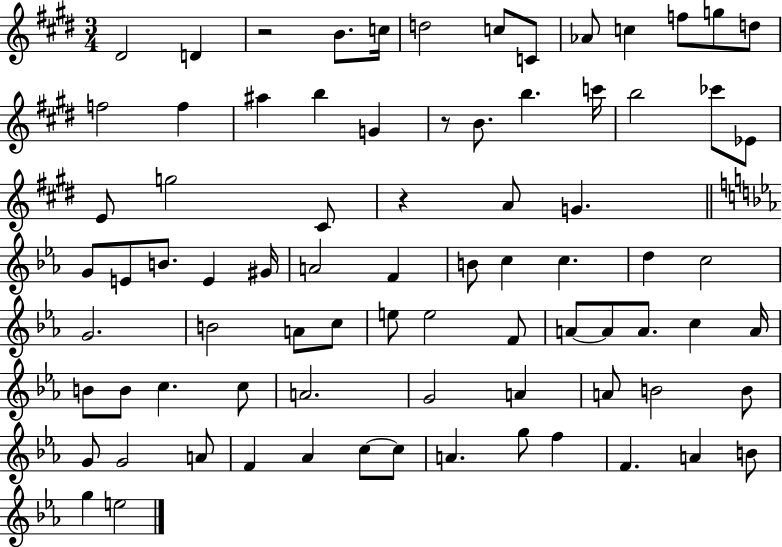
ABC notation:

X:1
T:
M:3/4
L:1/8
K:E
D4 =D2 | z4 B3/2 =c/2 | =d4 =c =C | _A =c2 =f =g =d |
=f4 =f2 | ^a2 b2 =G2 | z B3/2 b3 =c'/2 | b4 _c' _E |
E =g4 C | z2 A =G3 ||
K:Cm
G =E =B3/2 =E2 ^G/2 | =A4 F2 | =B c2 c3 | d2 c4 |
G6 | =B4 =A c | =e =e4 F | =A- =A =A3/2 c2 =A/2 |
=B =B c3 c | =A6 | G4 =A2 | =A =B4 =B |
G G4 =A | F2 A2 c- c | =A3 g f2 | F3 =A2 =B |
g2 =e4 |]